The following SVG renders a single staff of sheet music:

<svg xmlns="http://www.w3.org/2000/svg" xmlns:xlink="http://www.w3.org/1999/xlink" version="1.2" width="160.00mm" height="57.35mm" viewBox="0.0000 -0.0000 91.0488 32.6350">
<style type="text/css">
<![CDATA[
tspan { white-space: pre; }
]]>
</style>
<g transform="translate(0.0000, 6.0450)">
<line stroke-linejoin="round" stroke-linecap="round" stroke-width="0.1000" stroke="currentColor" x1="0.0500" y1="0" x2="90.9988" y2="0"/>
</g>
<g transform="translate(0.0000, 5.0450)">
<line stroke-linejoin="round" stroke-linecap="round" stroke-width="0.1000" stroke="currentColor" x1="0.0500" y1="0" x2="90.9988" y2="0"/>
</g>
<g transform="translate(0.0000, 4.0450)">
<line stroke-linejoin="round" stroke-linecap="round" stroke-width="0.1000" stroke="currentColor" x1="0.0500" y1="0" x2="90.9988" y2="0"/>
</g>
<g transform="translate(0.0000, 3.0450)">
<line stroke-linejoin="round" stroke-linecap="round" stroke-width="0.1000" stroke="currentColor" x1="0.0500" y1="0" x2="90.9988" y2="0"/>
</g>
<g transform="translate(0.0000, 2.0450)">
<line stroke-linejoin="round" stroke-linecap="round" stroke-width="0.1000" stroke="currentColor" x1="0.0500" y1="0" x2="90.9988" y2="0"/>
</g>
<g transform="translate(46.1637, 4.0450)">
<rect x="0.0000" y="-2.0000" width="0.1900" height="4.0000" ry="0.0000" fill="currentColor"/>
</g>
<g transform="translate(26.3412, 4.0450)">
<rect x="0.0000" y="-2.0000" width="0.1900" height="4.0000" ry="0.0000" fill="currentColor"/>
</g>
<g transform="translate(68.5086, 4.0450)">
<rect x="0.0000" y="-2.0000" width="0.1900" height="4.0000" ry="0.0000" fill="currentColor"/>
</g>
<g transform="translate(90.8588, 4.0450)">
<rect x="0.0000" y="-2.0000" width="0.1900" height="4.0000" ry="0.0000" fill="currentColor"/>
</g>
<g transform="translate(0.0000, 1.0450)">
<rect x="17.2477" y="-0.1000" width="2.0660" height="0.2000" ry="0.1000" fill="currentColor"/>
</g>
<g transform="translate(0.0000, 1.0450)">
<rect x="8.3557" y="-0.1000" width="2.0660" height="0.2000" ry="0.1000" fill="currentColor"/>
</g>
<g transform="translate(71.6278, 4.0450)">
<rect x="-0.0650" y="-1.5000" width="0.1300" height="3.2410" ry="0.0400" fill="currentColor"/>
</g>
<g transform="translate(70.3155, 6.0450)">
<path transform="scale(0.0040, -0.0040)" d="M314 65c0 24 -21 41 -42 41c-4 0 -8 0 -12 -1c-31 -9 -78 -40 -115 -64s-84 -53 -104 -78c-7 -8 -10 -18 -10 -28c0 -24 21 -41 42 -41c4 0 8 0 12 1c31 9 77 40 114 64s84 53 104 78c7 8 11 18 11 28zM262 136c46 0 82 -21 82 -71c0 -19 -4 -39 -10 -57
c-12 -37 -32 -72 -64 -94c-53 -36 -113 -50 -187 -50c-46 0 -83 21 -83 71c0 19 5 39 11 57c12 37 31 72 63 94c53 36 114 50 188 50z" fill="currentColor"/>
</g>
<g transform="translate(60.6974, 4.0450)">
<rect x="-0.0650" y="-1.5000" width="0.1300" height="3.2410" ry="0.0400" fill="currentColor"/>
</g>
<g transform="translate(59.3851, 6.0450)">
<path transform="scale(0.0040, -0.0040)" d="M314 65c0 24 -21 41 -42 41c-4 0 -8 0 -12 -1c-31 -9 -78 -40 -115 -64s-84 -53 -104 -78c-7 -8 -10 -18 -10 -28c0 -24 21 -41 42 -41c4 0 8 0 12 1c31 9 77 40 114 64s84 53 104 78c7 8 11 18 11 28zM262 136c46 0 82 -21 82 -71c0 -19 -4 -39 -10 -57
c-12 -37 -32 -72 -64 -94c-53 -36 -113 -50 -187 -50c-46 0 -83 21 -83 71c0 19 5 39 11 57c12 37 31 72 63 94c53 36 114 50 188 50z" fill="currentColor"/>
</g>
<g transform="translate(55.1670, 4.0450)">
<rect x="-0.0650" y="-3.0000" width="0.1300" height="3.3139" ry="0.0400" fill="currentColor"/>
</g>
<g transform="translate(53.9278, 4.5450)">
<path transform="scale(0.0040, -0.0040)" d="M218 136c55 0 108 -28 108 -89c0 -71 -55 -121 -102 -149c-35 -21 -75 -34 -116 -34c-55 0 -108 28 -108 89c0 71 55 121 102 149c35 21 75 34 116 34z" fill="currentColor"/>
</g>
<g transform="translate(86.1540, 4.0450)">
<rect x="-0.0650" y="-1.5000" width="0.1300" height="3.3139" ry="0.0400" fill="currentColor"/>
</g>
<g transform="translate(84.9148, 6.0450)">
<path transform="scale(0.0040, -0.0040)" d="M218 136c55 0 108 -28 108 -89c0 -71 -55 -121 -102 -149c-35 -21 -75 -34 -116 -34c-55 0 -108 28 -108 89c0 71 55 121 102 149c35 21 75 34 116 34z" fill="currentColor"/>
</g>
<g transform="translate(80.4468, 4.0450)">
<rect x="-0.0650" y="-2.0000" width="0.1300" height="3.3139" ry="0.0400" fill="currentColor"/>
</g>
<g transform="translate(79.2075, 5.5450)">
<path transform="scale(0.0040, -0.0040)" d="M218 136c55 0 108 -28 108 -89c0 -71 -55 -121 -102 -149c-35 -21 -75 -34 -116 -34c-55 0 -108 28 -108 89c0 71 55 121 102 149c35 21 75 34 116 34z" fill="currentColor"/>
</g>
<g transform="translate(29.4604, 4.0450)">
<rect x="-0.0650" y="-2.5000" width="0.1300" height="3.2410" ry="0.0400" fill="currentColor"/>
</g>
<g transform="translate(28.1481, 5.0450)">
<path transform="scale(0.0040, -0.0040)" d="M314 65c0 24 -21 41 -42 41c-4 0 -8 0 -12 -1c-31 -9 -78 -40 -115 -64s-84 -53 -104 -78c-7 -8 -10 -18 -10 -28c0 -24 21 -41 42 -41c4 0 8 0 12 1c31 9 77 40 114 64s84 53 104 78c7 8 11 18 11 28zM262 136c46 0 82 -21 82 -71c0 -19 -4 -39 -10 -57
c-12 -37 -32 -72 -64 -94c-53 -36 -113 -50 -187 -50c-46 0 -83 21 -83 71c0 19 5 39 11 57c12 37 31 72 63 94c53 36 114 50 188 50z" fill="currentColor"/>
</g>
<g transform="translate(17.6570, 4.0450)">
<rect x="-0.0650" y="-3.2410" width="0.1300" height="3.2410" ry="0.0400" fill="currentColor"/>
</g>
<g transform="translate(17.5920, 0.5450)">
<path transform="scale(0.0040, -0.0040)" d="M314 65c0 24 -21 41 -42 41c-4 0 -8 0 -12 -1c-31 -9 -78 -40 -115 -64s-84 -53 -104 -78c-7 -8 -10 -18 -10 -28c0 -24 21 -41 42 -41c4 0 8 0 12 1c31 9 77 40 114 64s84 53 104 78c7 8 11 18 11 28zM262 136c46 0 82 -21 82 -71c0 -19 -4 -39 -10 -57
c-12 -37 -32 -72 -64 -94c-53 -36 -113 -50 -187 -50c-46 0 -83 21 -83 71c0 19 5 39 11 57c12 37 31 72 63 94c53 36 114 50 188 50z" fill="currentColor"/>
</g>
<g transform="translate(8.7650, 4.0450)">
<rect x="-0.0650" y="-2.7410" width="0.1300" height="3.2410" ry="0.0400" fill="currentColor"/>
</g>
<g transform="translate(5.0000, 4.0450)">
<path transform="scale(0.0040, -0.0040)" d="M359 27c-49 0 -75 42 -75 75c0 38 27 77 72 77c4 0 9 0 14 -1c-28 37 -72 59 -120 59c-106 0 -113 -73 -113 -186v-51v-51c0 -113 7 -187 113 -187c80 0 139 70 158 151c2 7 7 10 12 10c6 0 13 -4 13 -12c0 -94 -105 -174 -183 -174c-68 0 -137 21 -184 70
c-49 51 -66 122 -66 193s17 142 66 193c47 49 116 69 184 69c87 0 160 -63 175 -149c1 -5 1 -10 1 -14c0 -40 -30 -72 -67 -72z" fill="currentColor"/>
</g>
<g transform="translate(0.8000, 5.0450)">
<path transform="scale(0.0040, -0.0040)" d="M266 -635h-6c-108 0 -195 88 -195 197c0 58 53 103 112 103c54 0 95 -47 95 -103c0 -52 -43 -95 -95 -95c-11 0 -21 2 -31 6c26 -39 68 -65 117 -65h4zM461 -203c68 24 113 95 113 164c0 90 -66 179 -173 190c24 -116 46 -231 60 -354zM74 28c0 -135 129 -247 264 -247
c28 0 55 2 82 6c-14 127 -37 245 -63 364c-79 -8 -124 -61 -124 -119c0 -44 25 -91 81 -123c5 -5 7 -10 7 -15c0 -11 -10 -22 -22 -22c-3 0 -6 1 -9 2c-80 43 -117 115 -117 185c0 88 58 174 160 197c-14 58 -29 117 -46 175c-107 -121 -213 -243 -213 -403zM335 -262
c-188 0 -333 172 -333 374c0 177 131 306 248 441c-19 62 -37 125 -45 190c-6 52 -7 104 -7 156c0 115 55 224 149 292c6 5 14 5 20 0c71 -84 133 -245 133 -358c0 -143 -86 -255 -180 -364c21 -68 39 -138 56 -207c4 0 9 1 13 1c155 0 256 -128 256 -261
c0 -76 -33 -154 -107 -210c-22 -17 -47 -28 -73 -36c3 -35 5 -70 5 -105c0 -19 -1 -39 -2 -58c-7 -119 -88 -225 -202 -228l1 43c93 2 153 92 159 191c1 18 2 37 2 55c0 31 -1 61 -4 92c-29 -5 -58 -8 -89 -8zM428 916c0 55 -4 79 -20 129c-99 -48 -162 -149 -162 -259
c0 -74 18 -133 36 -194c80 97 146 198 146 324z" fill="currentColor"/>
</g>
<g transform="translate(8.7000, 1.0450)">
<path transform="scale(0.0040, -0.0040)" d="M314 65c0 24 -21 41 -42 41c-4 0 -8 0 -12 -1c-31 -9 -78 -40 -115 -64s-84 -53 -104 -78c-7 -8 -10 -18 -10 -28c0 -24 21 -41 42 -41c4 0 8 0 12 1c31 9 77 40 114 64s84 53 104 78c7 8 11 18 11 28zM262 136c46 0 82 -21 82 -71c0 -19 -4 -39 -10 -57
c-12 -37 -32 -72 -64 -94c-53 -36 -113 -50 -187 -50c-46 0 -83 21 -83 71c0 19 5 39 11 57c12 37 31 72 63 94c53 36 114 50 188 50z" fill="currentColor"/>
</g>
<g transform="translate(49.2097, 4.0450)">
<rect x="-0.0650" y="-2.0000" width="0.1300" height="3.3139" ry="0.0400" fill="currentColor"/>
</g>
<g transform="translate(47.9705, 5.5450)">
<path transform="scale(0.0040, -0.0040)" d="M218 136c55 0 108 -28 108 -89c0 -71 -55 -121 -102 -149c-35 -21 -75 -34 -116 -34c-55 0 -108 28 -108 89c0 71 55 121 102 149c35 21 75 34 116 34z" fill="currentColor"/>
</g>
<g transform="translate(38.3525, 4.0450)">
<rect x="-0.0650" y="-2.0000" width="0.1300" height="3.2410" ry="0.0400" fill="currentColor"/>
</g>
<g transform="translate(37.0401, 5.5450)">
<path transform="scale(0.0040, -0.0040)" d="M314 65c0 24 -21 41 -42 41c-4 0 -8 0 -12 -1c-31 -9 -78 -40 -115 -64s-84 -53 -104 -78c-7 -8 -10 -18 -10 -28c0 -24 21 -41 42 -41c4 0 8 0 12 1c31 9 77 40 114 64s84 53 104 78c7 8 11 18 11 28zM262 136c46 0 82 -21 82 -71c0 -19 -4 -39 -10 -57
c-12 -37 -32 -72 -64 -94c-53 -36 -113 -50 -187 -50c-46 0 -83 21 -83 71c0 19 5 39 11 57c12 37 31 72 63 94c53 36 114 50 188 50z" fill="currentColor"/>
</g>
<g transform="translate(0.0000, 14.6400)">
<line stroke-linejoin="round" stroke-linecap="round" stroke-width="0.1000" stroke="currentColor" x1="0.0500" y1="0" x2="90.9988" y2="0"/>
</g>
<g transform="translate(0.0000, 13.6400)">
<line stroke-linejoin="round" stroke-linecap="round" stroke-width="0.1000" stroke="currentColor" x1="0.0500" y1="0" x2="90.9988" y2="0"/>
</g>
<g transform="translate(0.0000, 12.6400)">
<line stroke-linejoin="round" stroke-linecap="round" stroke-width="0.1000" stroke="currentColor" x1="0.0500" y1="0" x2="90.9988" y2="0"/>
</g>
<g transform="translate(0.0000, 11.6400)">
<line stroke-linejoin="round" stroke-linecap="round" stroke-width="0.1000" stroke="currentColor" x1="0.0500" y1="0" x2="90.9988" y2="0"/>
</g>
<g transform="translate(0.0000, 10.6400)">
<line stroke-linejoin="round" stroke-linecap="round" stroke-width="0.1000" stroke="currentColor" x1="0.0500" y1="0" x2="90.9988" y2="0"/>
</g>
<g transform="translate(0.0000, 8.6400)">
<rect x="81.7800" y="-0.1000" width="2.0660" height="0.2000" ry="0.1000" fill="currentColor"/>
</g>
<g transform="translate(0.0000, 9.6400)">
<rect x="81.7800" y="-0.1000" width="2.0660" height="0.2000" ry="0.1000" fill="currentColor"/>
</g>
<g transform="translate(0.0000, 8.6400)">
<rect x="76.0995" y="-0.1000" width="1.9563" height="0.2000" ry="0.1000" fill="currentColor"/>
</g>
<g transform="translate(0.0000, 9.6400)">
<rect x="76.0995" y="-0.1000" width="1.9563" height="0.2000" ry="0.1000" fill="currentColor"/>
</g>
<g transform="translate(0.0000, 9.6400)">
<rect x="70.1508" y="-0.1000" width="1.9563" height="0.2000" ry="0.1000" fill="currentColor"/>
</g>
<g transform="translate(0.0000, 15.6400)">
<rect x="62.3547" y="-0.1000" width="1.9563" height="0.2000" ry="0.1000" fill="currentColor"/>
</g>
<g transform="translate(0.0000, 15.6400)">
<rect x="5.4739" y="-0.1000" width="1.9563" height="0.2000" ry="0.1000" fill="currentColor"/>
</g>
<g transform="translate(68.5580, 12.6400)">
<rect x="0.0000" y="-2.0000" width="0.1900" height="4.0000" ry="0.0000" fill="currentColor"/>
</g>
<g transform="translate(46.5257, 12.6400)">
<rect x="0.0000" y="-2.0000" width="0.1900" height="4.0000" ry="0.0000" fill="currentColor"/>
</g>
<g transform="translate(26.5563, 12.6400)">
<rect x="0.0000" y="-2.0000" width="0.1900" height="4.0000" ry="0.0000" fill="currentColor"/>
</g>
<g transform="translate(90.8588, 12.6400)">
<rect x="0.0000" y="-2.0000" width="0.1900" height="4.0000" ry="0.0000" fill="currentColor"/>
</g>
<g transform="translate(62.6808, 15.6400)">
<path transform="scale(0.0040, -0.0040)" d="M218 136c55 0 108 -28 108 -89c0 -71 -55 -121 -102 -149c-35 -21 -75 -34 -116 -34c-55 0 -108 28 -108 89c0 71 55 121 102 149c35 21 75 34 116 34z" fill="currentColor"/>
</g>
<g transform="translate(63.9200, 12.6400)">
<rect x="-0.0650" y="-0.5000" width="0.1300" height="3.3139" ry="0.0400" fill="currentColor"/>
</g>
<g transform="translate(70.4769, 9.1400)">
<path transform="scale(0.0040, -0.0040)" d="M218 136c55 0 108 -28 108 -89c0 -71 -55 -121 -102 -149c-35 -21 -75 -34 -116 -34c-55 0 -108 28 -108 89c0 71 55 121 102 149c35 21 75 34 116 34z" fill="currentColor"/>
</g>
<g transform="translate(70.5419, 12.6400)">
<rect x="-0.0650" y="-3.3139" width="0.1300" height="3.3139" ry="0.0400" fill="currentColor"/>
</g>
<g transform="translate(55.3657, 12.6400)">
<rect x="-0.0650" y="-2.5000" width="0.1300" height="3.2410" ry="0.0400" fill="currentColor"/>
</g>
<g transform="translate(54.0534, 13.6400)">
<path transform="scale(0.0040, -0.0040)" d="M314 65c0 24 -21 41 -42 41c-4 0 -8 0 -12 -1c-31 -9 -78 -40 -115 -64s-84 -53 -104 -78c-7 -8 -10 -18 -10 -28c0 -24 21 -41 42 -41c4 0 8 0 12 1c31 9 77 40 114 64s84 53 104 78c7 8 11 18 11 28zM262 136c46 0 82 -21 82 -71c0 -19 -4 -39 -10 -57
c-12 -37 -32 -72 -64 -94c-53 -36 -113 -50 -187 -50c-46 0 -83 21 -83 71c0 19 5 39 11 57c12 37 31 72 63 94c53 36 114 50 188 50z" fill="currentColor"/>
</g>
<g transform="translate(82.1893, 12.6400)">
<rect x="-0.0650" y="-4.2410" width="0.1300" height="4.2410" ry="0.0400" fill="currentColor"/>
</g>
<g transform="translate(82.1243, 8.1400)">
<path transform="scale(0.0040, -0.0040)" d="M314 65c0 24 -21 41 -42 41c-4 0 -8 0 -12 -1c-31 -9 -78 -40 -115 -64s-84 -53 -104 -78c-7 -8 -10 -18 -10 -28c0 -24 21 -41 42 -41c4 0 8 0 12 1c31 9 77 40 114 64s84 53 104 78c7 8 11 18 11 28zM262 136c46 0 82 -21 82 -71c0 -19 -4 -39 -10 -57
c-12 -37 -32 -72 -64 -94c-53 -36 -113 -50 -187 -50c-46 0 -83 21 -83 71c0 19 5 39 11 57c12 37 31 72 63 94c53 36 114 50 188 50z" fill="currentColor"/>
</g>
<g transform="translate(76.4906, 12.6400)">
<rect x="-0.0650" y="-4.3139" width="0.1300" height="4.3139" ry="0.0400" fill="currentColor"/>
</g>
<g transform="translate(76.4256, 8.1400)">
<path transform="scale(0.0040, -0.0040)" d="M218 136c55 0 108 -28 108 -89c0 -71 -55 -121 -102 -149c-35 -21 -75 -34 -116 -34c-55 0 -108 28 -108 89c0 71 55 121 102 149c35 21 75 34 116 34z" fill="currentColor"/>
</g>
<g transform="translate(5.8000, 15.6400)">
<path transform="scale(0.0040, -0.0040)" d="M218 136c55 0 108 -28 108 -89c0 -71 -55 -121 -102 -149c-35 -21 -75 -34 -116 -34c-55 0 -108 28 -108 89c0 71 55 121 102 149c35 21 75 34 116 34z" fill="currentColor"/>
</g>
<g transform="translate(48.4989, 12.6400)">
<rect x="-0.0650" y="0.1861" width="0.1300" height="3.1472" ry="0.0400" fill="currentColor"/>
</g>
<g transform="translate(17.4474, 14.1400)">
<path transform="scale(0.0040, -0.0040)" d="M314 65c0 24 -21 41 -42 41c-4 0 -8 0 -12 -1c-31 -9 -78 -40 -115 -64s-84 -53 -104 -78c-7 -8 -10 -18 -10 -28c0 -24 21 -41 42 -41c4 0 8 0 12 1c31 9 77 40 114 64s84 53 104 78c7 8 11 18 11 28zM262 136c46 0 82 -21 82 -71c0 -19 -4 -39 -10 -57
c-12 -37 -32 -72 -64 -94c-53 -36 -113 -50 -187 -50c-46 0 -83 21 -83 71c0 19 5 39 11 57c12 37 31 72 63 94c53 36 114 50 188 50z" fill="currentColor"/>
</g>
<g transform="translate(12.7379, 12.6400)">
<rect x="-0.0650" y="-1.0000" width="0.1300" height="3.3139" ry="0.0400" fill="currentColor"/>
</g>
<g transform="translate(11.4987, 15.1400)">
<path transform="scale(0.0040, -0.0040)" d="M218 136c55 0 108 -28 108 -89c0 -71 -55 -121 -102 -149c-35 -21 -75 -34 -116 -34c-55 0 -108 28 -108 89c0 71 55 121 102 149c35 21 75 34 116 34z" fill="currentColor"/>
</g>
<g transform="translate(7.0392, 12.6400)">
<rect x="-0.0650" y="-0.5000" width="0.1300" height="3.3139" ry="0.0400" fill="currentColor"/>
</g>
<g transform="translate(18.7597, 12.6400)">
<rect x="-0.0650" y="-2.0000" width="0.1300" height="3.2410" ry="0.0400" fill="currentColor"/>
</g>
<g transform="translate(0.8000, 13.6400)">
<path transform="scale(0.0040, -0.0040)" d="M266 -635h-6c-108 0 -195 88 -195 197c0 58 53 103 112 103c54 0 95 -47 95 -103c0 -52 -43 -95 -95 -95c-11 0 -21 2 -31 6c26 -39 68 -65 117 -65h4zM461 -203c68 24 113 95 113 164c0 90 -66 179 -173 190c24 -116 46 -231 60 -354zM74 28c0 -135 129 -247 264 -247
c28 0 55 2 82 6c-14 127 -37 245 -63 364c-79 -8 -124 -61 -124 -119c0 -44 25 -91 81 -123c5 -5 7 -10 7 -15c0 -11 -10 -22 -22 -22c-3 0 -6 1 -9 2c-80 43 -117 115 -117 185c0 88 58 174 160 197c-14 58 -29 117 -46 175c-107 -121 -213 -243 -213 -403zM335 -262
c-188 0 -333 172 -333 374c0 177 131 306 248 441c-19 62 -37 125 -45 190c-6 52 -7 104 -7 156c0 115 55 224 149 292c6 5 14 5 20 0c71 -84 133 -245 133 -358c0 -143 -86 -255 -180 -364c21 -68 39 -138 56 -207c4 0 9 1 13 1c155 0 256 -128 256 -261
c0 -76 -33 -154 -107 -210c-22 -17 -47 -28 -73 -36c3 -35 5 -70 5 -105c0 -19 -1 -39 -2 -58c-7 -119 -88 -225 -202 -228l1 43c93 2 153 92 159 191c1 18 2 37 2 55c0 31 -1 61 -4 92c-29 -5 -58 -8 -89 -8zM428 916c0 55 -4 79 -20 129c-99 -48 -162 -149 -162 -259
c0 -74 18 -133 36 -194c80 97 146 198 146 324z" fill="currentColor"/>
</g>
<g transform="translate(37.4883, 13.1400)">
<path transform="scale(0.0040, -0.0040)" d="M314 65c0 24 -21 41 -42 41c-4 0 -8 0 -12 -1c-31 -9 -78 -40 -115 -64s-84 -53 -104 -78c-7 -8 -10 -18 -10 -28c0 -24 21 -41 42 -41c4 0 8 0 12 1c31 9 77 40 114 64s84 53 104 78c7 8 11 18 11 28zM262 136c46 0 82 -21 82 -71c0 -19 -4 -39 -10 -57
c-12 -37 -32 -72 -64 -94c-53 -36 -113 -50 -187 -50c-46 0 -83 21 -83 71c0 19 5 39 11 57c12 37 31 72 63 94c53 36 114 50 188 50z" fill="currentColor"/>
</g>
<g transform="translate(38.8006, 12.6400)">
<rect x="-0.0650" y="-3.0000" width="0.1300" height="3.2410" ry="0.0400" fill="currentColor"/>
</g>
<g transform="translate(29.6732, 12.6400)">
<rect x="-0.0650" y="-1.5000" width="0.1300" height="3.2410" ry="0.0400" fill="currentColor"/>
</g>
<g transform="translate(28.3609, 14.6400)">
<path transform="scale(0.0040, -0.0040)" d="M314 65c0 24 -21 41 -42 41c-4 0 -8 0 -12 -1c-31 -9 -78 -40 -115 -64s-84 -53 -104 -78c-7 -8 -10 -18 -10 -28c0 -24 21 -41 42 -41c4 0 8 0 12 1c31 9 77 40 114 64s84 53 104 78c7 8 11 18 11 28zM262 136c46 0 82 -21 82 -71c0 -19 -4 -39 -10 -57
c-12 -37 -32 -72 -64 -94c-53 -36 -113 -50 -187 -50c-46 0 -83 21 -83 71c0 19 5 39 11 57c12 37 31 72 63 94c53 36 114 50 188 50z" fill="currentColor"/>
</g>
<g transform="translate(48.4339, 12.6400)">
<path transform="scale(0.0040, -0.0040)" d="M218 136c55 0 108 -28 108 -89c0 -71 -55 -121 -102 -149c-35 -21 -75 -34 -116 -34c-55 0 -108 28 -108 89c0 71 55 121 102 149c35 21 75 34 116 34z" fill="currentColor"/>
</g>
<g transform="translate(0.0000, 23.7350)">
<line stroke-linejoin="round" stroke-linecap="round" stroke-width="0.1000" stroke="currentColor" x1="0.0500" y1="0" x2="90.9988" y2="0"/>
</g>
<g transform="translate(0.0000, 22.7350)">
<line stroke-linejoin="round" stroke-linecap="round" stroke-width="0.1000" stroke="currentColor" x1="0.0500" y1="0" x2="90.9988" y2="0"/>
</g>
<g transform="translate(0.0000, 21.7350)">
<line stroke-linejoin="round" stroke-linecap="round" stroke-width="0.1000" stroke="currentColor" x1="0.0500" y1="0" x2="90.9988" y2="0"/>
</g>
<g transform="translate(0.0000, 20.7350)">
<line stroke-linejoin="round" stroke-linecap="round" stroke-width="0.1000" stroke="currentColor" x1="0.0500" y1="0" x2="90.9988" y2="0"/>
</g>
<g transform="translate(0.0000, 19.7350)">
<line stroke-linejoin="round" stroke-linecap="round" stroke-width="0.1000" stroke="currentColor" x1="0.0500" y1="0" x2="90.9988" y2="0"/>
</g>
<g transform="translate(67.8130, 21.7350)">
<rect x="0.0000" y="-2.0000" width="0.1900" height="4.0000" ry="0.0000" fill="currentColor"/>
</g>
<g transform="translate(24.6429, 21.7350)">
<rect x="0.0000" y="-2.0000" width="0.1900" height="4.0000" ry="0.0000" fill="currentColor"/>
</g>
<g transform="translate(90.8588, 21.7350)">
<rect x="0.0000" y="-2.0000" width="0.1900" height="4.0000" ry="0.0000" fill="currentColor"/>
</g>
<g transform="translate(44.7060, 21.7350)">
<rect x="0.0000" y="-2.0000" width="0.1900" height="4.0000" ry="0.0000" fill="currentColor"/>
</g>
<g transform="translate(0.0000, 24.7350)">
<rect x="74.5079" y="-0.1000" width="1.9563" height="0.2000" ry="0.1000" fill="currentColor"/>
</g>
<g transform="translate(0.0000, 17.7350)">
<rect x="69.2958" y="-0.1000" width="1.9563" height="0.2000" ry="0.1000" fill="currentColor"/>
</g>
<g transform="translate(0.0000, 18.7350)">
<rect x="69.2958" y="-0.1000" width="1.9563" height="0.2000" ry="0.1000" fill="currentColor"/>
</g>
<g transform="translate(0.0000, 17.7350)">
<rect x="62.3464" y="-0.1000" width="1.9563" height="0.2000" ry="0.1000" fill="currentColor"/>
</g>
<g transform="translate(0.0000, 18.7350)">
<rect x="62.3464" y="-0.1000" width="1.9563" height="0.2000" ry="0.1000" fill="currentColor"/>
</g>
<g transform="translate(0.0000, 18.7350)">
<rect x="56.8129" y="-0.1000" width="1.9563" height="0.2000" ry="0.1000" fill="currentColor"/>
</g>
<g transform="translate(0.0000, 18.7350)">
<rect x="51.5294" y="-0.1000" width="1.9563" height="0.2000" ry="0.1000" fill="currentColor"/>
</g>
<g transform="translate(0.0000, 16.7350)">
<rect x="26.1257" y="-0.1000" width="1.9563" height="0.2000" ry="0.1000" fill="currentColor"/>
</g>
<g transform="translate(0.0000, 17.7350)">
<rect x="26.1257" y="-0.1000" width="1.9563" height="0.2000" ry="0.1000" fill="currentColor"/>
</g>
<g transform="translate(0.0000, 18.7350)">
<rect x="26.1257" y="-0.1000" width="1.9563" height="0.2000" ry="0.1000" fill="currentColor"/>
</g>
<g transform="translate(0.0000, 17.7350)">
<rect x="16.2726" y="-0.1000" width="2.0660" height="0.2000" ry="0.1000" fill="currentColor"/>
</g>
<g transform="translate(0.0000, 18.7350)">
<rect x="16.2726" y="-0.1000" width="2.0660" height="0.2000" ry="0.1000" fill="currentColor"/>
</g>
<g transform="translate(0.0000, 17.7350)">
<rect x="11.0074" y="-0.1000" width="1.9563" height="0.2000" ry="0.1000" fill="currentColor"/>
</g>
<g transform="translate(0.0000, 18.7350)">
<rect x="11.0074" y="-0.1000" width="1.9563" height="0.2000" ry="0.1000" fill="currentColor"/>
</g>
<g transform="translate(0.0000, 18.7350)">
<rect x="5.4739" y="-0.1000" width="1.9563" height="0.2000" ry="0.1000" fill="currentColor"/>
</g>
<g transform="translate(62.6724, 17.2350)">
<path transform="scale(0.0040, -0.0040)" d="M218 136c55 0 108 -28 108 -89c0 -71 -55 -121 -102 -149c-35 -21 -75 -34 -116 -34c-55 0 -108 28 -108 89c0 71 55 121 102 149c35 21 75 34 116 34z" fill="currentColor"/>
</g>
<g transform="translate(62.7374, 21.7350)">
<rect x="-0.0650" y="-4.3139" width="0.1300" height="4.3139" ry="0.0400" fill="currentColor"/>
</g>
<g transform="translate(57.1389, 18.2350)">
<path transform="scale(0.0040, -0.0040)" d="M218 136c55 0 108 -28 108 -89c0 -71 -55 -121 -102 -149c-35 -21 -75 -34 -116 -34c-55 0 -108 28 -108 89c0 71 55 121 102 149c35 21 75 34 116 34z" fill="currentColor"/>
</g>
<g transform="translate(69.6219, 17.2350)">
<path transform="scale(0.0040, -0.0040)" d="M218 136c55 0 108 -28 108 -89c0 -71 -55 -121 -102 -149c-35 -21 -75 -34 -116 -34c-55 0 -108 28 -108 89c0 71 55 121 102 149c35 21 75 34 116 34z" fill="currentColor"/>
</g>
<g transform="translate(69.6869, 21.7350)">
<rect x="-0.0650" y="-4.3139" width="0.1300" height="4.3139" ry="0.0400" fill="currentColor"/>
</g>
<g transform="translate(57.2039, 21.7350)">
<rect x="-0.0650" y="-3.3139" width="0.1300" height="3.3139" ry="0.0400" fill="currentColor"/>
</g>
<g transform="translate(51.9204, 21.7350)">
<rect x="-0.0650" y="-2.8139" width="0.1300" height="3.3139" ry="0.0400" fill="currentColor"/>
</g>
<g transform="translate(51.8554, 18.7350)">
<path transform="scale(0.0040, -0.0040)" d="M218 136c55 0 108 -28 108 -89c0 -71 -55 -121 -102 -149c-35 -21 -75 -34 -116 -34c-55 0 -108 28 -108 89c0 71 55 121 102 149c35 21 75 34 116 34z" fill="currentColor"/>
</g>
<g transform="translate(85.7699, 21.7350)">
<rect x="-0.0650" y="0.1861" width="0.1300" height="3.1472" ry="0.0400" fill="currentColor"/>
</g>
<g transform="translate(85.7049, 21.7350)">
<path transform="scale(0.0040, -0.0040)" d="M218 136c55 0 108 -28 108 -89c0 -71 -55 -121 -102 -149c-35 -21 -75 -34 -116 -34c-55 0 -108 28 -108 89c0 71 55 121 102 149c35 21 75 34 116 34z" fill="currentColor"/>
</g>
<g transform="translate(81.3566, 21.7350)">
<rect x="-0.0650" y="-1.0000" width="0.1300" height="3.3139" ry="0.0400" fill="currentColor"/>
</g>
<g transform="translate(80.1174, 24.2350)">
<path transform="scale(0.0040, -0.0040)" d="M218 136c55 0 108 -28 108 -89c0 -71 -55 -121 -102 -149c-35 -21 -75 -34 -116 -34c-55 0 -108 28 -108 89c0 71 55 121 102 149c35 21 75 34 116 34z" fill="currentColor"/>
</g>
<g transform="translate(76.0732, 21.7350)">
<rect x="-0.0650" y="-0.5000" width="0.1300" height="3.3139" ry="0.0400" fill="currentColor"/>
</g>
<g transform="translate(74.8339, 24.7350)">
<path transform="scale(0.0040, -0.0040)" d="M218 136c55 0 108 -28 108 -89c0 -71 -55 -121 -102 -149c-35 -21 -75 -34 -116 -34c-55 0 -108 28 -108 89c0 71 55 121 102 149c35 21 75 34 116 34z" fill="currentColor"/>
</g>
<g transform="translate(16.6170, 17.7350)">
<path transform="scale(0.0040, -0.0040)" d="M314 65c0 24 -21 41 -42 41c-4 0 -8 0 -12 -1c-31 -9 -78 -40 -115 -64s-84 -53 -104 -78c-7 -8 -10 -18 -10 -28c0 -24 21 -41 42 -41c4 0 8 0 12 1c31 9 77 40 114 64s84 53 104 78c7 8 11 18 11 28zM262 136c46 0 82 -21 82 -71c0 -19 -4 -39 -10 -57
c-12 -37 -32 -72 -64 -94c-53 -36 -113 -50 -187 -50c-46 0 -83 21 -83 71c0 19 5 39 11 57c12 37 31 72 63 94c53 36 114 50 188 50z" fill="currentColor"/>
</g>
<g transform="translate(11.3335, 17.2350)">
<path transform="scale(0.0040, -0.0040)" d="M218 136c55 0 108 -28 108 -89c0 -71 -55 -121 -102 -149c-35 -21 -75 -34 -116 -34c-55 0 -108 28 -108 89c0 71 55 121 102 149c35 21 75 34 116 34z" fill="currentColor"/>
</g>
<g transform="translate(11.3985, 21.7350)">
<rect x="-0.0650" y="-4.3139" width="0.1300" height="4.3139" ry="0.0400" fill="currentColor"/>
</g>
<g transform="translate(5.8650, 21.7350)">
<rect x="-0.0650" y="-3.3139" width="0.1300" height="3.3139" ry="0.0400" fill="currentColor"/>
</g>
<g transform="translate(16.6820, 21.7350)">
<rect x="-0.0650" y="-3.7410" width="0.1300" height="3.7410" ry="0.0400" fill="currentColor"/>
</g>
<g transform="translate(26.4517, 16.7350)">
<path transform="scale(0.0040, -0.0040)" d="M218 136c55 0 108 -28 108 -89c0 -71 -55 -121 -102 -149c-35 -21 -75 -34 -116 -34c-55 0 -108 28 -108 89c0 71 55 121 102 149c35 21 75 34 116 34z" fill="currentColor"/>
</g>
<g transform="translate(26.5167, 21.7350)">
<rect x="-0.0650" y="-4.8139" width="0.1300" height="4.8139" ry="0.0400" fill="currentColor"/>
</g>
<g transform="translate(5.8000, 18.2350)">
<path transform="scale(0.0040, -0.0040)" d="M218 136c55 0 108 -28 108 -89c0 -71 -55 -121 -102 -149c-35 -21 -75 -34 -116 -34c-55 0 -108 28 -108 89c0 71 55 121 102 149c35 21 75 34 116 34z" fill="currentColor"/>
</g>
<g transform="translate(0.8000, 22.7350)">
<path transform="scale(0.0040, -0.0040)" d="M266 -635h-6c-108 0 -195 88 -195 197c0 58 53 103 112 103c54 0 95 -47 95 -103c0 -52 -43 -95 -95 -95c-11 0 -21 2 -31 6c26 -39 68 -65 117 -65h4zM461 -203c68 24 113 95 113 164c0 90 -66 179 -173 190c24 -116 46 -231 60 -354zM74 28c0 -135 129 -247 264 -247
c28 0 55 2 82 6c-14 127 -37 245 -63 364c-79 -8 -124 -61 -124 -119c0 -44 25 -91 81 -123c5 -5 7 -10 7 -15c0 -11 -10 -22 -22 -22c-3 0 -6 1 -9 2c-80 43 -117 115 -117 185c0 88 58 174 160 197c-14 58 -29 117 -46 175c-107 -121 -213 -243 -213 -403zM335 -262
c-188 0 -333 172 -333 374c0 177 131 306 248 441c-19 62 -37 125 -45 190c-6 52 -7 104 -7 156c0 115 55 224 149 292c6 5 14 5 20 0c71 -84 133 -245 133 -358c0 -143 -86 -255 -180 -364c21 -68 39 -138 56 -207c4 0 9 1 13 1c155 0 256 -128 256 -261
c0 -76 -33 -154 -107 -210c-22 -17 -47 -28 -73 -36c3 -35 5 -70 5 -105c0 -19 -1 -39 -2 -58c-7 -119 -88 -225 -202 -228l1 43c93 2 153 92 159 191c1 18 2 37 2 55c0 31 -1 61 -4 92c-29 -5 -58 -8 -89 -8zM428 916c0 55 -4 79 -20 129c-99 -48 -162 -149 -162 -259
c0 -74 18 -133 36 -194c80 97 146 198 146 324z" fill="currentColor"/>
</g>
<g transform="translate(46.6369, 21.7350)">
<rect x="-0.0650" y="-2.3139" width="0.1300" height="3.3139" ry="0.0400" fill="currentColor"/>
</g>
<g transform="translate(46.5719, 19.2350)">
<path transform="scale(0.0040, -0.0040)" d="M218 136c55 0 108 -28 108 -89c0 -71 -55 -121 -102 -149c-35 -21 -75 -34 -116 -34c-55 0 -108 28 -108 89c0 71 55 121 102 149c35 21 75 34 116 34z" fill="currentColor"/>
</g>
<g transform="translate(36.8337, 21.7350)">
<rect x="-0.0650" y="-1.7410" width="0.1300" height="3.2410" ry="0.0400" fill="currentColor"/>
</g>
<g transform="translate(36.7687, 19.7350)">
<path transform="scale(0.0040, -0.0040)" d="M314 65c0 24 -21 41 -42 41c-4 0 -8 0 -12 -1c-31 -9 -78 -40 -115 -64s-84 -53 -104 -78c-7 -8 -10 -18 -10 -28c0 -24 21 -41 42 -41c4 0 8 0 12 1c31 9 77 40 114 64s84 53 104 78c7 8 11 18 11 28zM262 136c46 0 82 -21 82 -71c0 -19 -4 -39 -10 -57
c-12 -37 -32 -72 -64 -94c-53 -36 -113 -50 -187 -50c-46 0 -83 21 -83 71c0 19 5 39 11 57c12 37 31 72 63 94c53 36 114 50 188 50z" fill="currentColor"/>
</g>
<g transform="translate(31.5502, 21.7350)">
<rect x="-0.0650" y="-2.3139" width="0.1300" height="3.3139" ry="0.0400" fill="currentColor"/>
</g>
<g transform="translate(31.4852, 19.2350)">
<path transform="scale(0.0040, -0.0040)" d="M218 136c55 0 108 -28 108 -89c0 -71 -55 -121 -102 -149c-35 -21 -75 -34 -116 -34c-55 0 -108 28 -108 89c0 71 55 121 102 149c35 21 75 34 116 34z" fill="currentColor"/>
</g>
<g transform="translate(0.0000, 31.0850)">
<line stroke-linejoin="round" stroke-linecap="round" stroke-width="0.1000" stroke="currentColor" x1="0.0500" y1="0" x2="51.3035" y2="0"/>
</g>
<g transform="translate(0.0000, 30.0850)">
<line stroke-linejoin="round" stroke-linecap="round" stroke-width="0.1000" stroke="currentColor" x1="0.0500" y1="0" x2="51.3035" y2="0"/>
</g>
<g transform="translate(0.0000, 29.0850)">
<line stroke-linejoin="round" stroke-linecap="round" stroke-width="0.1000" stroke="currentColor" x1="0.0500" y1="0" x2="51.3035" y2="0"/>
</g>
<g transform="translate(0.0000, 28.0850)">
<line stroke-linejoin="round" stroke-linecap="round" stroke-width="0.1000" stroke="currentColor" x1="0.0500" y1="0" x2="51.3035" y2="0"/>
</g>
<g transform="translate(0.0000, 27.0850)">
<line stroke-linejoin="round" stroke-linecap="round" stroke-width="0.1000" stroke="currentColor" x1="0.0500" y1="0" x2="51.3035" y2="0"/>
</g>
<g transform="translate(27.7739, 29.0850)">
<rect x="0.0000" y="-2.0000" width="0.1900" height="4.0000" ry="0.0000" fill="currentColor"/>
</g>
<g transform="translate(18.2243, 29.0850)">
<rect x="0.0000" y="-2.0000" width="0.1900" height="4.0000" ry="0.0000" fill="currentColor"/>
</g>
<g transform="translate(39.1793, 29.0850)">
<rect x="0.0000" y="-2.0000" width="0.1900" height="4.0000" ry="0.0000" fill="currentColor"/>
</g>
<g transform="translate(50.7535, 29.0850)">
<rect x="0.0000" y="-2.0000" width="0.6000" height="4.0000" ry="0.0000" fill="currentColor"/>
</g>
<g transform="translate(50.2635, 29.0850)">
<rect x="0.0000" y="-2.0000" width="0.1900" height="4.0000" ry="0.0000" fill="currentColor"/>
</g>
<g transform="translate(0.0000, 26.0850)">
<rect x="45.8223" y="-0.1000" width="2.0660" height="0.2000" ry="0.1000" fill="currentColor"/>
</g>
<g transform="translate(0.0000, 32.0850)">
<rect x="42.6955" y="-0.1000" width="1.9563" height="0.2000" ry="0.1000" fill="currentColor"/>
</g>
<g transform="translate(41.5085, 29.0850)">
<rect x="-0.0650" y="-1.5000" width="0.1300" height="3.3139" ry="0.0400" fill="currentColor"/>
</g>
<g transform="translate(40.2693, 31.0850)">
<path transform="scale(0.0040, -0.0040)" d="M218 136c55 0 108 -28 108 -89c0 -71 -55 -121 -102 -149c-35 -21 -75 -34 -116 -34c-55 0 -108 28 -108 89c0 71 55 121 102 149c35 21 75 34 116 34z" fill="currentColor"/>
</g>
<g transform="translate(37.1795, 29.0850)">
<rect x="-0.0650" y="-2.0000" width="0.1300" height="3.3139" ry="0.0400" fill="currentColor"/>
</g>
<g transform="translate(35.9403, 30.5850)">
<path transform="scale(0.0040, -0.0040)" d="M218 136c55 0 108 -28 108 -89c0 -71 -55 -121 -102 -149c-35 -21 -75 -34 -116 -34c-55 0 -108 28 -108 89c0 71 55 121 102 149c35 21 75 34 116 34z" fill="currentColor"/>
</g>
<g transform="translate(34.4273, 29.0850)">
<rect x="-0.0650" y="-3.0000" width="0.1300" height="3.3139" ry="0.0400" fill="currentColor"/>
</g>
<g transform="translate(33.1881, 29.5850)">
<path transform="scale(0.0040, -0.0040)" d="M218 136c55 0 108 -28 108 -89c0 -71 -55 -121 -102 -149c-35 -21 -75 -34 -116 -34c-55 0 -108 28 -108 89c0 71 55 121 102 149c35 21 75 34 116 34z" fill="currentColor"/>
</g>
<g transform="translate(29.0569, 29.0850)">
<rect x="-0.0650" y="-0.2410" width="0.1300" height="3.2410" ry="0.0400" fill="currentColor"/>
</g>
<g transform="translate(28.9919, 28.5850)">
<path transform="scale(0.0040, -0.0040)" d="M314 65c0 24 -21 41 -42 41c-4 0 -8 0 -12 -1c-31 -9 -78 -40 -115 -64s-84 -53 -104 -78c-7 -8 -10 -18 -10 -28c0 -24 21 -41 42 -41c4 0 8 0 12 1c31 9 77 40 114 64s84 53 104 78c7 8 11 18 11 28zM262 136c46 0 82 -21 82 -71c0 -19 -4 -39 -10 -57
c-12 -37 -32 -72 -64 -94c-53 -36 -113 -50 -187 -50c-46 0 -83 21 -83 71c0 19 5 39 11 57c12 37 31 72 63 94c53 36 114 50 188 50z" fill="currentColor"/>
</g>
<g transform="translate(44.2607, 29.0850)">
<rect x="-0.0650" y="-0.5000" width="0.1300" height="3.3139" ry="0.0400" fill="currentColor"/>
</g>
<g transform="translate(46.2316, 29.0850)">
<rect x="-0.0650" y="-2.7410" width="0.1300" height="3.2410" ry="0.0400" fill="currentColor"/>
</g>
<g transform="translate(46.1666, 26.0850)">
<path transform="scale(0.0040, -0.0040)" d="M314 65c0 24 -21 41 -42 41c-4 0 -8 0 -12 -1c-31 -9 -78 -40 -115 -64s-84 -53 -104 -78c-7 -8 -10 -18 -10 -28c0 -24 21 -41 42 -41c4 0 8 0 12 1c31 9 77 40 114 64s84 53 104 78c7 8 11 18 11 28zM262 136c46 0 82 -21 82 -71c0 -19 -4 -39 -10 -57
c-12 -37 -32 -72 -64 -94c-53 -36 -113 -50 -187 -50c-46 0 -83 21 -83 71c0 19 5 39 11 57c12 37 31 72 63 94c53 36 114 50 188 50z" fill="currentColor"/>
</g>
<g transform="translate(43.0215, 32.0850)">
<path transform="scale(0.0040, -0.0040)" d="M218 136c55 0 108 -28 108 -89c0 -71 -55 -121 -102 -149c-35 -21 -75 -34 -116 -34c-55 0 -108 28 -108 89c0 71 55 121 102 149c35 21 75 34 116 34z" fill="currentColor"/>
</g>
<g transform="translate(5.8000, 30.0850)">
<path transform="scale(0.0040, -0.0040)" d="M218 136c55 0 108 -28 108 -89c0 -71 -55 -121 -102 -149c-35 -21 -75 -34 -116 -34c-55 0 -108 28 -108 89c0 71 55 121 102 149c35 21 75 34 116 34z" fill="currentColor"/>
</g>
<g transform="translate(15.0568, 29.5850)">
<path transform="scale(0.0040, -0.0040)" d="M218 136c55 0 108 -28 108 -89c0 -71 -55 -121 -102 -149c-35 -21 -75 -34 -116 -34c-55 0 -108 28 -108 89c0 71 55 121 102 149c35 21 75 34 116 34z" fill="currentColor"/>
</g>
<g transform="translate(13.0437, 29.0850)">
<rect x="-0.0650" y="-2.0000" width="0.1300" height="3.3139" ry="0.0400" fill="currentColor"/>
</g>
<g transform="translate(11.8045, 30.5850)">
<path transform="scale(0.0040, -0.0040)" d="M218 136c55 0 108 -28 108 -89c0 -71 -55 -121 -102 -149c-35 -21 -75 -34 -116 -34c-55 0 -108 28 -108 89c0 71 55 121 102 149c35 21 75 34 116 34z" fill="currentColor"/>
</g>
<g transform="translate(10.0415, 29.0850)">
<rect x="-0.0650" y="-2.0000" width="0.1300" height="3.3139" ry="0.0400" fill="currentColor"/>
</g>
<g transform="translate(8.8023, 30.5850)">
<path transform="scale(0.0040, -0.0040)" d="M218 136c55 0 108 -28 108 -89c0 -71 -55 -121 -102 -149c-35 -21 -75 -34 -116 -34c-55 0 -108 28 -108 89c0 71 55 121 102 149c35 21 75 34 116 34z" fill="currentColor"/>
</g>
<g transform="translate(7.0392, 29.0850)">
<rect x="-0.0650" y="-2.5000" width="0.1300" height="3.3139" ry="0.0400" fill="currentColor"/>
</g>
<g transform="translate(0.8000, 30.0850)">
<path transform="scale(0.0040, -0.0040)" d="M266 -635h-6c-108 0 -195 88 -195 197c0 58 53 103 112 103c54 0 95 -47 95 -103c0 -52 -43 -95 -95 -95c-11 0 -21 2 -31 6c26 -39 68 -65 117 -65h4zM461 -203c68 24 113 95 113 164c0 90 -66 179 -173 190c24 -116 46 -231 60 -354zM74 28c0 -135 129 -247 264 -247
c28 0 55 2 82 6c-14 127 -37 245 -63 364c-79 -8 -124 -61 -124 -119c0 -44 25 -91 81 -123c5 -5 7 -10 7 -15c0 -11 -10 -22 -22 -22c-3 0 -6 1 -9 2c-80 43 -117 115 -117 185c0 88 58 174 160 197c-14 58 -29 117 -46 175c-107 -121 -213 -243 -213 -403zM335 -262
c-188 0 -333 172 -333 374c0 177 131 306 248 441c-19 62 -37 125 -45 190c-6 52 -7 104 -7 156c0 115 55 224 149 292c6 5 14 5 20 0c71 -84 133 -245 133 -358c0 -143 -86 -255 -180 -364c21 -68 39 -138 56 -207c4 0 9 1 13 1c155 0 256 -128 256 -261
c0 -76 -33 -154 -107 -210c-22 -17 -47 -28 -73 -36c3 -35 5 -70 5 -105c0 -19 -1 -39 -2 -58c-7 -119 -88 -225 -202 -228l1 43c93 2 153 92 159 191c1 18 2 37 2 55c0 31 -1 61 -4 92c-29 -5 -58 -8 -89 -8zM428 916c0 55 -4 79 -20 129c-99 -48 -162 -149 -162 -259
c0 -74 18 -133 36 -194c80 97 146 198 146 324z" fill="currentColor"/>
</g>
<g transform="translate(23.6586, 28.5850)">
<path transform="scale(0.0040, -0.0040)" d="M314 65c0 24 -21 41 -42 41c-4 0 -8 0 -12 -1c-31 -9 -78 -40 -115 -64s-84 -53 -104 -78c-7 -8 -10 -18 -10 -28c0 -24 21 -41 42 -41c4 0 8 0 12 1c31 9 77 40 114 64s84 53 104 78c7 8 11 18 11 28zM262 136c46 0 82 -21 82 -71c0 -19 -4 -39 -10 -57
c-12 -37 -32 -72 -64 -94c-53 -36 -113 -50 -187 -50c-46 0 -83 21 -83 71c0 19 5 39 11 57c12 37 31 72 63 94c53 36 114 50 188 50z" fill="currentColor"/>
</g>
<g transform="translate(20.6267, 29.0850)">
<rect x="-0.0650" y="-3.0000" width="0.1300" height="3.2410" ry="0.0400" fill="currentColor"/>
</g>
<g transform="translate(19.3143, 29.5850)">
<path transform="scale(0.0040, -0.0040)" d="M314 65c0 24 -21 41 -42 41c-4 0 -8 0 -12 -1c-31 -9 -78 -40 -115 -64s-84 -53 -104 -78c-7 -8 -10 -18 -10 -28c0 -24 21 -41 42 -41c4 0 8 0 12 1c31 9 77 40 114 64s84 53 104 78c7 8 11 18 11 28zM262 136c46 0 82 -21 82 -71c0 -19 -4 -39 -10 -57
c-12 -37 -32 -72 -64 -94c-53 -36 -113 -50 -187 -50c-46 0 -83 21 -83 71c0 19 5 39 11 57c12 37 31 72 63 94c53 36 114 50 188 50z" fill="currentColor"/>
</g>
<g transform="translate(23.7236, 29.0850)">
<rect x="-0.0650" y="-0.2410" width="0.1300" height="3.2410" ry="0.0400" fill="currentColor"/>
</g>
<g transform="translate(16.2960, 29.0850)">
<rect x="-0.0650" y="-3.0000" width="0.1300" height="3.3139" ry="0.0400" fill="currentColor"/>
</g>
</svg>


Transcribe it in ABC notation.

X:1
T:
M:C
L:1/8
K:C
a4 b4 | G4 F4 | F2 A2 E4 | E4 F2 E2 |
C2 D2 F4 | E4 A4 | B2 G4 C2 | b2 d'2 d'4 |
b2 d'2 c'4 | e'2 g2 f4 | g2 a2 b2 d'2 | d'2 C2 D2 B2 |
G2 F2 F2 A2 | A4 c4 | c4 A2 F2 | E2 C2 a4 |]